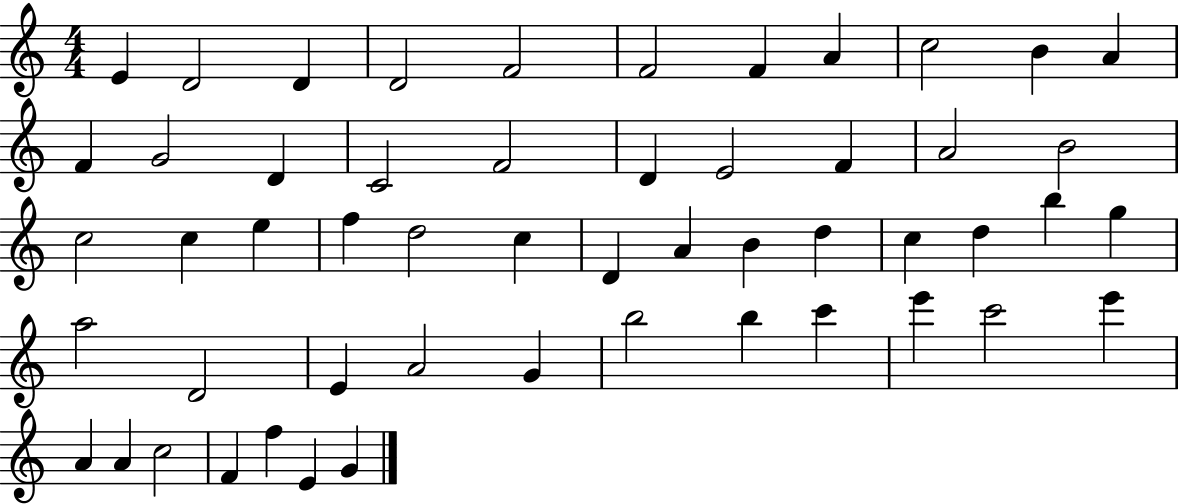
E4/q D4/h D4/q D4/h F4/h F4/h F4/q A4/q C5/h B4/q A4/q F4/q G4/h D4/q C4/h F4/h D4/q E4/h F4/q A4/h B4/h C5/h C5/q E5/q F5/q D5/h C5/q D4/q A4/q B4/q D5/q C5/q D5/q B5/q G5/q A5/h D4/h E4/q A4/h G4/q B5/h B5/q C6/q E6/q C6/h E6/q A4/q A4/q C5/h F4/q F5/q E4/q G4/q